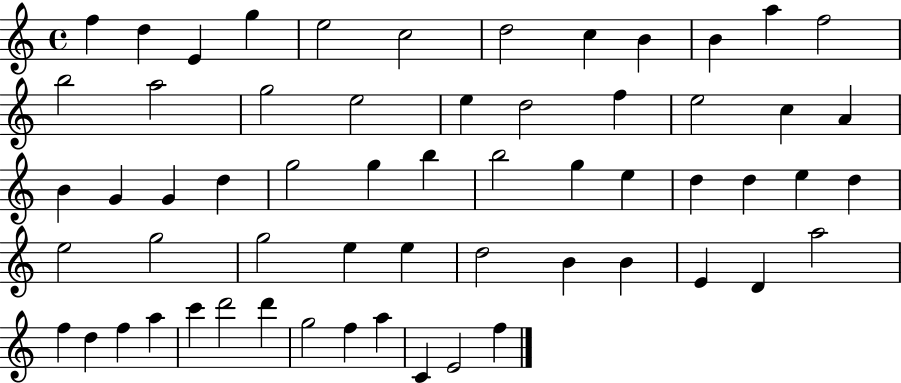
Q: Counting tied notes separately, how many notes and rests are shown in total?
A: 60